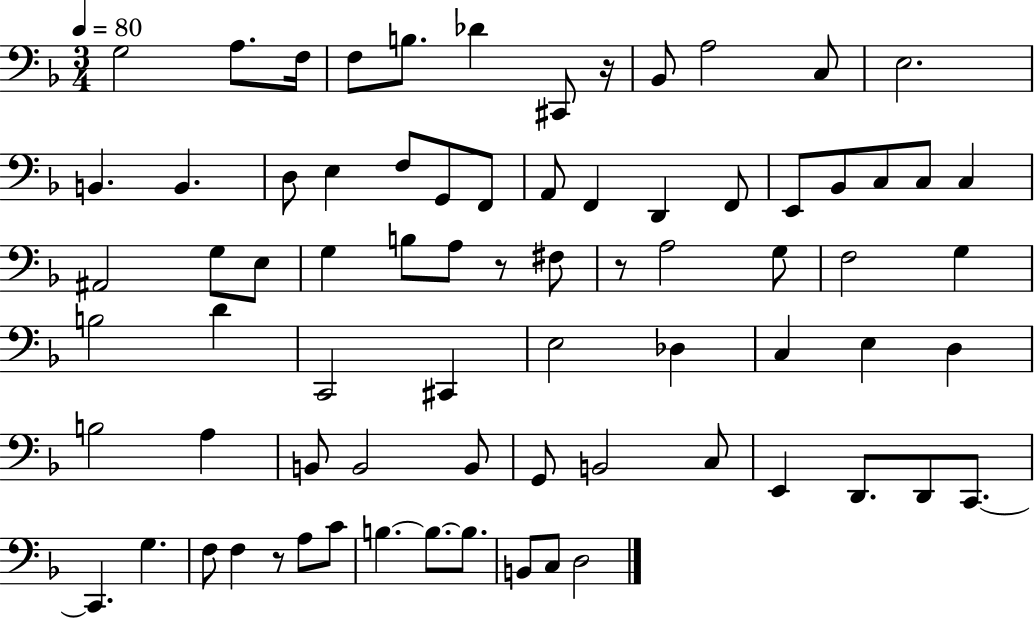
X:1
T:
M:3/4
L:1/8
Q:1/4=80
K:F clef=bass
G,4 A,3/2 F,/2 | F, =B,3/2 _D2 ^C,, z/2 | B,, A,4 C, | E,6 |
=B,,3 =B,,3 | D, E,2 F, G,, F,, | A,, F,,2 D,,2 F,, | E,, B,, C, C, C,2 |
^A,,4 G, E, | G,2 =B, A, z ^F, | z A,4 G, | F,4 G,2 |
=B,4 D2 | C,,4 ^C,,2 | E,4 _D,2 | C,2 E,2 D,2 |
=B,4 A,2 | =B,, =B,,4 =B,, | G,, =B,,4 C, | E,,2 D,,3/2 D,, C,,3/2- |
C,,3 G,3 | F, F,2 z A, C | =B,3- =B,3/2- =B,3/2 | =B,, C, D,4 |]